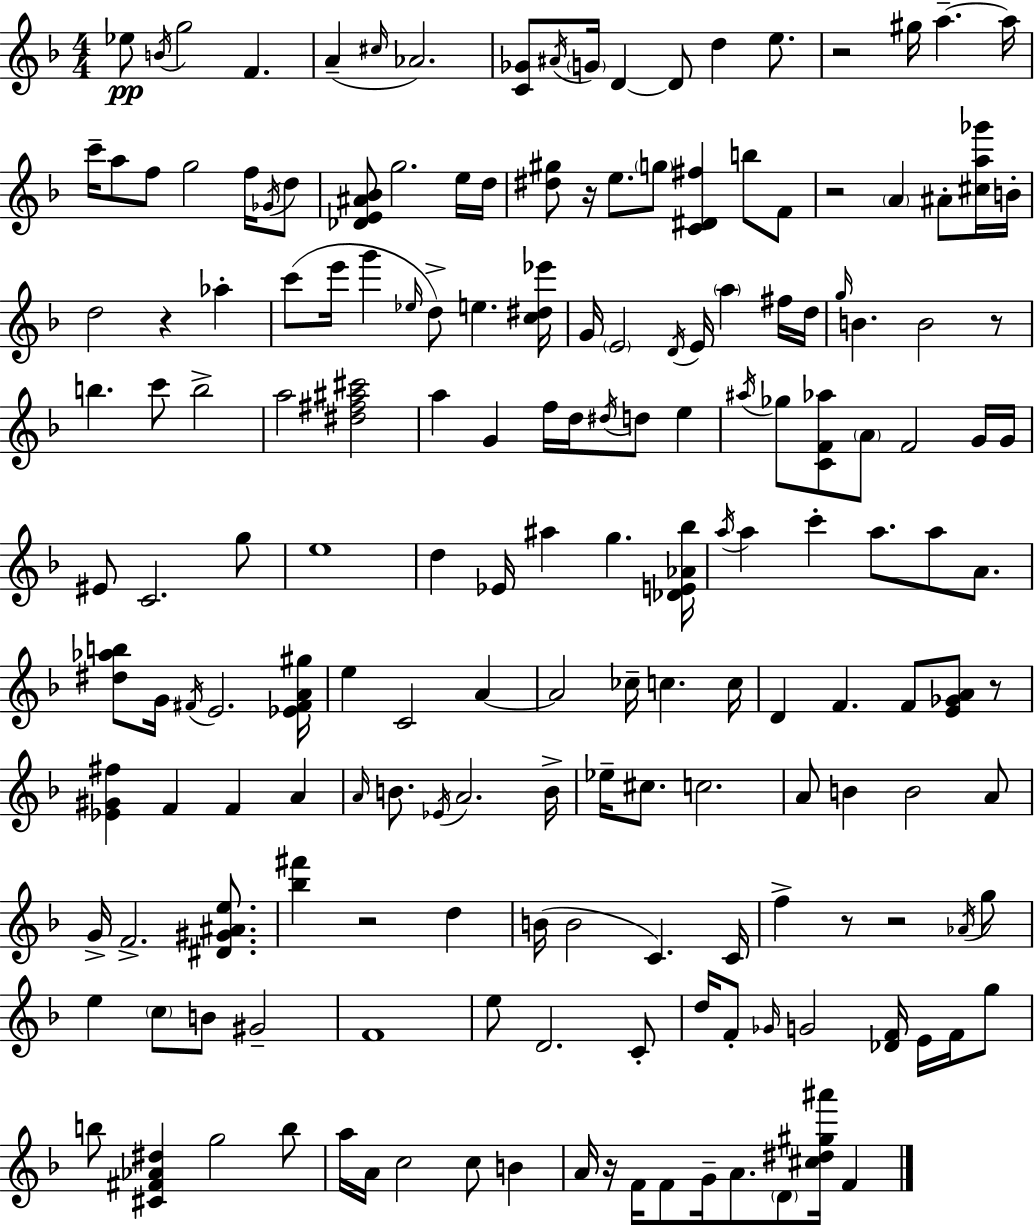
{
  \clef treble
  \numericTimeSignature
  \time 4/4
  \key f \major
  ees''8\pp \acciaccatura { b'16 } g''2 f'4. | a'4--( \grace { cis''16 } aes'2.) | <c' ges'>8 \acciaccatura { ais'16 } \parenthesize g'16 d'4~ d'8 d''4 e''8. | r2 gis''16 a''4.--~ a''16 | \break c'''16-- a''8 f''8 g''2 f''16 \acciaccatura { ges'16 } d''8 | <des' e' ais' bes'>8 g''2. e''16 d''16 | <dis'' gis''>8 r16 e''8. \parenthesize g''8 <c' dis' fis''>4 b''8 f'8 | r2 \parenthesize a'4 ais'8-. <cis'' a'' ges'''>16 b'16-. | \break d''2 r4 aes''4-. | c'''8( e'''16 g'''4 \grace { ees''16 } d''8->) e''4. <c'' dis'' ees'''>16 | g'16 \parenthesize e'2 \acciaccatura { d'16 } e'16 \parenthesize a''4 fis''16 d''16 | \grace { g''16 } b'4. b'2 r8 | \break b''4. c'''8 b''2-> | a''2 <dis'' fis'' ais'' cis'''>2 | a''4 g'4 f''16 d''16 \acciaccatura { dis''16 } d''8 e''4 | \acciaccatura { ais''16 } ges''8 <c' f' aes''>8 \parenthesize a'8 f'2 g'16 g'16 | \break eis'8 c'2. g''8 | e''1 | d''4 ees'16 ais''4 g''4. <des' e' aes' bes''>16 | \acciaccatura { a''16 } a''4 c'''4-. a''8. a''8 a'8. | \break <dis'' aes'' b''>8 g'16 \acciaccatura { fis'16 } e'2. <ees' fis' a' gis''>16 | e''4 c'2 a'4~ | a'2 ces''16-- c''4. c''16 | d'4 f'4. f'8 <e' ges' a'>8 r8 | \break <ees' gis' fis''>4 f'4 f'4 a'4 | \grace { a'16 } b'8. \acciaccatura { ees'16 } a'2. b'16-> | ees''16-- cis''8. c''2. | a'8 b'4 b'2 a'8 | \break g'16-> f'2.-> <dis' gis' ais' e''>8. | <bes'' fis'''>4 r2 d''4 | b'16( b'2 c'4.) c'16 | f''4-> r8 r2 \acciaccatura { aes'16 } g''8 | \break e''4 \parenthesize c''8 b'8 gis'2-- | f'1 | e''8 d'2. c'8-. | d''16 f'8-. \grace { ges'16 } g'2 <des' f'>16 e'16 f'16 g''8 | \break b''8 <cis' fis' aes' dis''>4 g''2 b''8 | a''16 a'16 c''2 c''8 b'4 | a'16 r16 f'16 f'8 g'16-- a'8. \parenthesize d'8 <cis'' dis'' gis'' ais'''>16 f'4 | \bar "|."
}